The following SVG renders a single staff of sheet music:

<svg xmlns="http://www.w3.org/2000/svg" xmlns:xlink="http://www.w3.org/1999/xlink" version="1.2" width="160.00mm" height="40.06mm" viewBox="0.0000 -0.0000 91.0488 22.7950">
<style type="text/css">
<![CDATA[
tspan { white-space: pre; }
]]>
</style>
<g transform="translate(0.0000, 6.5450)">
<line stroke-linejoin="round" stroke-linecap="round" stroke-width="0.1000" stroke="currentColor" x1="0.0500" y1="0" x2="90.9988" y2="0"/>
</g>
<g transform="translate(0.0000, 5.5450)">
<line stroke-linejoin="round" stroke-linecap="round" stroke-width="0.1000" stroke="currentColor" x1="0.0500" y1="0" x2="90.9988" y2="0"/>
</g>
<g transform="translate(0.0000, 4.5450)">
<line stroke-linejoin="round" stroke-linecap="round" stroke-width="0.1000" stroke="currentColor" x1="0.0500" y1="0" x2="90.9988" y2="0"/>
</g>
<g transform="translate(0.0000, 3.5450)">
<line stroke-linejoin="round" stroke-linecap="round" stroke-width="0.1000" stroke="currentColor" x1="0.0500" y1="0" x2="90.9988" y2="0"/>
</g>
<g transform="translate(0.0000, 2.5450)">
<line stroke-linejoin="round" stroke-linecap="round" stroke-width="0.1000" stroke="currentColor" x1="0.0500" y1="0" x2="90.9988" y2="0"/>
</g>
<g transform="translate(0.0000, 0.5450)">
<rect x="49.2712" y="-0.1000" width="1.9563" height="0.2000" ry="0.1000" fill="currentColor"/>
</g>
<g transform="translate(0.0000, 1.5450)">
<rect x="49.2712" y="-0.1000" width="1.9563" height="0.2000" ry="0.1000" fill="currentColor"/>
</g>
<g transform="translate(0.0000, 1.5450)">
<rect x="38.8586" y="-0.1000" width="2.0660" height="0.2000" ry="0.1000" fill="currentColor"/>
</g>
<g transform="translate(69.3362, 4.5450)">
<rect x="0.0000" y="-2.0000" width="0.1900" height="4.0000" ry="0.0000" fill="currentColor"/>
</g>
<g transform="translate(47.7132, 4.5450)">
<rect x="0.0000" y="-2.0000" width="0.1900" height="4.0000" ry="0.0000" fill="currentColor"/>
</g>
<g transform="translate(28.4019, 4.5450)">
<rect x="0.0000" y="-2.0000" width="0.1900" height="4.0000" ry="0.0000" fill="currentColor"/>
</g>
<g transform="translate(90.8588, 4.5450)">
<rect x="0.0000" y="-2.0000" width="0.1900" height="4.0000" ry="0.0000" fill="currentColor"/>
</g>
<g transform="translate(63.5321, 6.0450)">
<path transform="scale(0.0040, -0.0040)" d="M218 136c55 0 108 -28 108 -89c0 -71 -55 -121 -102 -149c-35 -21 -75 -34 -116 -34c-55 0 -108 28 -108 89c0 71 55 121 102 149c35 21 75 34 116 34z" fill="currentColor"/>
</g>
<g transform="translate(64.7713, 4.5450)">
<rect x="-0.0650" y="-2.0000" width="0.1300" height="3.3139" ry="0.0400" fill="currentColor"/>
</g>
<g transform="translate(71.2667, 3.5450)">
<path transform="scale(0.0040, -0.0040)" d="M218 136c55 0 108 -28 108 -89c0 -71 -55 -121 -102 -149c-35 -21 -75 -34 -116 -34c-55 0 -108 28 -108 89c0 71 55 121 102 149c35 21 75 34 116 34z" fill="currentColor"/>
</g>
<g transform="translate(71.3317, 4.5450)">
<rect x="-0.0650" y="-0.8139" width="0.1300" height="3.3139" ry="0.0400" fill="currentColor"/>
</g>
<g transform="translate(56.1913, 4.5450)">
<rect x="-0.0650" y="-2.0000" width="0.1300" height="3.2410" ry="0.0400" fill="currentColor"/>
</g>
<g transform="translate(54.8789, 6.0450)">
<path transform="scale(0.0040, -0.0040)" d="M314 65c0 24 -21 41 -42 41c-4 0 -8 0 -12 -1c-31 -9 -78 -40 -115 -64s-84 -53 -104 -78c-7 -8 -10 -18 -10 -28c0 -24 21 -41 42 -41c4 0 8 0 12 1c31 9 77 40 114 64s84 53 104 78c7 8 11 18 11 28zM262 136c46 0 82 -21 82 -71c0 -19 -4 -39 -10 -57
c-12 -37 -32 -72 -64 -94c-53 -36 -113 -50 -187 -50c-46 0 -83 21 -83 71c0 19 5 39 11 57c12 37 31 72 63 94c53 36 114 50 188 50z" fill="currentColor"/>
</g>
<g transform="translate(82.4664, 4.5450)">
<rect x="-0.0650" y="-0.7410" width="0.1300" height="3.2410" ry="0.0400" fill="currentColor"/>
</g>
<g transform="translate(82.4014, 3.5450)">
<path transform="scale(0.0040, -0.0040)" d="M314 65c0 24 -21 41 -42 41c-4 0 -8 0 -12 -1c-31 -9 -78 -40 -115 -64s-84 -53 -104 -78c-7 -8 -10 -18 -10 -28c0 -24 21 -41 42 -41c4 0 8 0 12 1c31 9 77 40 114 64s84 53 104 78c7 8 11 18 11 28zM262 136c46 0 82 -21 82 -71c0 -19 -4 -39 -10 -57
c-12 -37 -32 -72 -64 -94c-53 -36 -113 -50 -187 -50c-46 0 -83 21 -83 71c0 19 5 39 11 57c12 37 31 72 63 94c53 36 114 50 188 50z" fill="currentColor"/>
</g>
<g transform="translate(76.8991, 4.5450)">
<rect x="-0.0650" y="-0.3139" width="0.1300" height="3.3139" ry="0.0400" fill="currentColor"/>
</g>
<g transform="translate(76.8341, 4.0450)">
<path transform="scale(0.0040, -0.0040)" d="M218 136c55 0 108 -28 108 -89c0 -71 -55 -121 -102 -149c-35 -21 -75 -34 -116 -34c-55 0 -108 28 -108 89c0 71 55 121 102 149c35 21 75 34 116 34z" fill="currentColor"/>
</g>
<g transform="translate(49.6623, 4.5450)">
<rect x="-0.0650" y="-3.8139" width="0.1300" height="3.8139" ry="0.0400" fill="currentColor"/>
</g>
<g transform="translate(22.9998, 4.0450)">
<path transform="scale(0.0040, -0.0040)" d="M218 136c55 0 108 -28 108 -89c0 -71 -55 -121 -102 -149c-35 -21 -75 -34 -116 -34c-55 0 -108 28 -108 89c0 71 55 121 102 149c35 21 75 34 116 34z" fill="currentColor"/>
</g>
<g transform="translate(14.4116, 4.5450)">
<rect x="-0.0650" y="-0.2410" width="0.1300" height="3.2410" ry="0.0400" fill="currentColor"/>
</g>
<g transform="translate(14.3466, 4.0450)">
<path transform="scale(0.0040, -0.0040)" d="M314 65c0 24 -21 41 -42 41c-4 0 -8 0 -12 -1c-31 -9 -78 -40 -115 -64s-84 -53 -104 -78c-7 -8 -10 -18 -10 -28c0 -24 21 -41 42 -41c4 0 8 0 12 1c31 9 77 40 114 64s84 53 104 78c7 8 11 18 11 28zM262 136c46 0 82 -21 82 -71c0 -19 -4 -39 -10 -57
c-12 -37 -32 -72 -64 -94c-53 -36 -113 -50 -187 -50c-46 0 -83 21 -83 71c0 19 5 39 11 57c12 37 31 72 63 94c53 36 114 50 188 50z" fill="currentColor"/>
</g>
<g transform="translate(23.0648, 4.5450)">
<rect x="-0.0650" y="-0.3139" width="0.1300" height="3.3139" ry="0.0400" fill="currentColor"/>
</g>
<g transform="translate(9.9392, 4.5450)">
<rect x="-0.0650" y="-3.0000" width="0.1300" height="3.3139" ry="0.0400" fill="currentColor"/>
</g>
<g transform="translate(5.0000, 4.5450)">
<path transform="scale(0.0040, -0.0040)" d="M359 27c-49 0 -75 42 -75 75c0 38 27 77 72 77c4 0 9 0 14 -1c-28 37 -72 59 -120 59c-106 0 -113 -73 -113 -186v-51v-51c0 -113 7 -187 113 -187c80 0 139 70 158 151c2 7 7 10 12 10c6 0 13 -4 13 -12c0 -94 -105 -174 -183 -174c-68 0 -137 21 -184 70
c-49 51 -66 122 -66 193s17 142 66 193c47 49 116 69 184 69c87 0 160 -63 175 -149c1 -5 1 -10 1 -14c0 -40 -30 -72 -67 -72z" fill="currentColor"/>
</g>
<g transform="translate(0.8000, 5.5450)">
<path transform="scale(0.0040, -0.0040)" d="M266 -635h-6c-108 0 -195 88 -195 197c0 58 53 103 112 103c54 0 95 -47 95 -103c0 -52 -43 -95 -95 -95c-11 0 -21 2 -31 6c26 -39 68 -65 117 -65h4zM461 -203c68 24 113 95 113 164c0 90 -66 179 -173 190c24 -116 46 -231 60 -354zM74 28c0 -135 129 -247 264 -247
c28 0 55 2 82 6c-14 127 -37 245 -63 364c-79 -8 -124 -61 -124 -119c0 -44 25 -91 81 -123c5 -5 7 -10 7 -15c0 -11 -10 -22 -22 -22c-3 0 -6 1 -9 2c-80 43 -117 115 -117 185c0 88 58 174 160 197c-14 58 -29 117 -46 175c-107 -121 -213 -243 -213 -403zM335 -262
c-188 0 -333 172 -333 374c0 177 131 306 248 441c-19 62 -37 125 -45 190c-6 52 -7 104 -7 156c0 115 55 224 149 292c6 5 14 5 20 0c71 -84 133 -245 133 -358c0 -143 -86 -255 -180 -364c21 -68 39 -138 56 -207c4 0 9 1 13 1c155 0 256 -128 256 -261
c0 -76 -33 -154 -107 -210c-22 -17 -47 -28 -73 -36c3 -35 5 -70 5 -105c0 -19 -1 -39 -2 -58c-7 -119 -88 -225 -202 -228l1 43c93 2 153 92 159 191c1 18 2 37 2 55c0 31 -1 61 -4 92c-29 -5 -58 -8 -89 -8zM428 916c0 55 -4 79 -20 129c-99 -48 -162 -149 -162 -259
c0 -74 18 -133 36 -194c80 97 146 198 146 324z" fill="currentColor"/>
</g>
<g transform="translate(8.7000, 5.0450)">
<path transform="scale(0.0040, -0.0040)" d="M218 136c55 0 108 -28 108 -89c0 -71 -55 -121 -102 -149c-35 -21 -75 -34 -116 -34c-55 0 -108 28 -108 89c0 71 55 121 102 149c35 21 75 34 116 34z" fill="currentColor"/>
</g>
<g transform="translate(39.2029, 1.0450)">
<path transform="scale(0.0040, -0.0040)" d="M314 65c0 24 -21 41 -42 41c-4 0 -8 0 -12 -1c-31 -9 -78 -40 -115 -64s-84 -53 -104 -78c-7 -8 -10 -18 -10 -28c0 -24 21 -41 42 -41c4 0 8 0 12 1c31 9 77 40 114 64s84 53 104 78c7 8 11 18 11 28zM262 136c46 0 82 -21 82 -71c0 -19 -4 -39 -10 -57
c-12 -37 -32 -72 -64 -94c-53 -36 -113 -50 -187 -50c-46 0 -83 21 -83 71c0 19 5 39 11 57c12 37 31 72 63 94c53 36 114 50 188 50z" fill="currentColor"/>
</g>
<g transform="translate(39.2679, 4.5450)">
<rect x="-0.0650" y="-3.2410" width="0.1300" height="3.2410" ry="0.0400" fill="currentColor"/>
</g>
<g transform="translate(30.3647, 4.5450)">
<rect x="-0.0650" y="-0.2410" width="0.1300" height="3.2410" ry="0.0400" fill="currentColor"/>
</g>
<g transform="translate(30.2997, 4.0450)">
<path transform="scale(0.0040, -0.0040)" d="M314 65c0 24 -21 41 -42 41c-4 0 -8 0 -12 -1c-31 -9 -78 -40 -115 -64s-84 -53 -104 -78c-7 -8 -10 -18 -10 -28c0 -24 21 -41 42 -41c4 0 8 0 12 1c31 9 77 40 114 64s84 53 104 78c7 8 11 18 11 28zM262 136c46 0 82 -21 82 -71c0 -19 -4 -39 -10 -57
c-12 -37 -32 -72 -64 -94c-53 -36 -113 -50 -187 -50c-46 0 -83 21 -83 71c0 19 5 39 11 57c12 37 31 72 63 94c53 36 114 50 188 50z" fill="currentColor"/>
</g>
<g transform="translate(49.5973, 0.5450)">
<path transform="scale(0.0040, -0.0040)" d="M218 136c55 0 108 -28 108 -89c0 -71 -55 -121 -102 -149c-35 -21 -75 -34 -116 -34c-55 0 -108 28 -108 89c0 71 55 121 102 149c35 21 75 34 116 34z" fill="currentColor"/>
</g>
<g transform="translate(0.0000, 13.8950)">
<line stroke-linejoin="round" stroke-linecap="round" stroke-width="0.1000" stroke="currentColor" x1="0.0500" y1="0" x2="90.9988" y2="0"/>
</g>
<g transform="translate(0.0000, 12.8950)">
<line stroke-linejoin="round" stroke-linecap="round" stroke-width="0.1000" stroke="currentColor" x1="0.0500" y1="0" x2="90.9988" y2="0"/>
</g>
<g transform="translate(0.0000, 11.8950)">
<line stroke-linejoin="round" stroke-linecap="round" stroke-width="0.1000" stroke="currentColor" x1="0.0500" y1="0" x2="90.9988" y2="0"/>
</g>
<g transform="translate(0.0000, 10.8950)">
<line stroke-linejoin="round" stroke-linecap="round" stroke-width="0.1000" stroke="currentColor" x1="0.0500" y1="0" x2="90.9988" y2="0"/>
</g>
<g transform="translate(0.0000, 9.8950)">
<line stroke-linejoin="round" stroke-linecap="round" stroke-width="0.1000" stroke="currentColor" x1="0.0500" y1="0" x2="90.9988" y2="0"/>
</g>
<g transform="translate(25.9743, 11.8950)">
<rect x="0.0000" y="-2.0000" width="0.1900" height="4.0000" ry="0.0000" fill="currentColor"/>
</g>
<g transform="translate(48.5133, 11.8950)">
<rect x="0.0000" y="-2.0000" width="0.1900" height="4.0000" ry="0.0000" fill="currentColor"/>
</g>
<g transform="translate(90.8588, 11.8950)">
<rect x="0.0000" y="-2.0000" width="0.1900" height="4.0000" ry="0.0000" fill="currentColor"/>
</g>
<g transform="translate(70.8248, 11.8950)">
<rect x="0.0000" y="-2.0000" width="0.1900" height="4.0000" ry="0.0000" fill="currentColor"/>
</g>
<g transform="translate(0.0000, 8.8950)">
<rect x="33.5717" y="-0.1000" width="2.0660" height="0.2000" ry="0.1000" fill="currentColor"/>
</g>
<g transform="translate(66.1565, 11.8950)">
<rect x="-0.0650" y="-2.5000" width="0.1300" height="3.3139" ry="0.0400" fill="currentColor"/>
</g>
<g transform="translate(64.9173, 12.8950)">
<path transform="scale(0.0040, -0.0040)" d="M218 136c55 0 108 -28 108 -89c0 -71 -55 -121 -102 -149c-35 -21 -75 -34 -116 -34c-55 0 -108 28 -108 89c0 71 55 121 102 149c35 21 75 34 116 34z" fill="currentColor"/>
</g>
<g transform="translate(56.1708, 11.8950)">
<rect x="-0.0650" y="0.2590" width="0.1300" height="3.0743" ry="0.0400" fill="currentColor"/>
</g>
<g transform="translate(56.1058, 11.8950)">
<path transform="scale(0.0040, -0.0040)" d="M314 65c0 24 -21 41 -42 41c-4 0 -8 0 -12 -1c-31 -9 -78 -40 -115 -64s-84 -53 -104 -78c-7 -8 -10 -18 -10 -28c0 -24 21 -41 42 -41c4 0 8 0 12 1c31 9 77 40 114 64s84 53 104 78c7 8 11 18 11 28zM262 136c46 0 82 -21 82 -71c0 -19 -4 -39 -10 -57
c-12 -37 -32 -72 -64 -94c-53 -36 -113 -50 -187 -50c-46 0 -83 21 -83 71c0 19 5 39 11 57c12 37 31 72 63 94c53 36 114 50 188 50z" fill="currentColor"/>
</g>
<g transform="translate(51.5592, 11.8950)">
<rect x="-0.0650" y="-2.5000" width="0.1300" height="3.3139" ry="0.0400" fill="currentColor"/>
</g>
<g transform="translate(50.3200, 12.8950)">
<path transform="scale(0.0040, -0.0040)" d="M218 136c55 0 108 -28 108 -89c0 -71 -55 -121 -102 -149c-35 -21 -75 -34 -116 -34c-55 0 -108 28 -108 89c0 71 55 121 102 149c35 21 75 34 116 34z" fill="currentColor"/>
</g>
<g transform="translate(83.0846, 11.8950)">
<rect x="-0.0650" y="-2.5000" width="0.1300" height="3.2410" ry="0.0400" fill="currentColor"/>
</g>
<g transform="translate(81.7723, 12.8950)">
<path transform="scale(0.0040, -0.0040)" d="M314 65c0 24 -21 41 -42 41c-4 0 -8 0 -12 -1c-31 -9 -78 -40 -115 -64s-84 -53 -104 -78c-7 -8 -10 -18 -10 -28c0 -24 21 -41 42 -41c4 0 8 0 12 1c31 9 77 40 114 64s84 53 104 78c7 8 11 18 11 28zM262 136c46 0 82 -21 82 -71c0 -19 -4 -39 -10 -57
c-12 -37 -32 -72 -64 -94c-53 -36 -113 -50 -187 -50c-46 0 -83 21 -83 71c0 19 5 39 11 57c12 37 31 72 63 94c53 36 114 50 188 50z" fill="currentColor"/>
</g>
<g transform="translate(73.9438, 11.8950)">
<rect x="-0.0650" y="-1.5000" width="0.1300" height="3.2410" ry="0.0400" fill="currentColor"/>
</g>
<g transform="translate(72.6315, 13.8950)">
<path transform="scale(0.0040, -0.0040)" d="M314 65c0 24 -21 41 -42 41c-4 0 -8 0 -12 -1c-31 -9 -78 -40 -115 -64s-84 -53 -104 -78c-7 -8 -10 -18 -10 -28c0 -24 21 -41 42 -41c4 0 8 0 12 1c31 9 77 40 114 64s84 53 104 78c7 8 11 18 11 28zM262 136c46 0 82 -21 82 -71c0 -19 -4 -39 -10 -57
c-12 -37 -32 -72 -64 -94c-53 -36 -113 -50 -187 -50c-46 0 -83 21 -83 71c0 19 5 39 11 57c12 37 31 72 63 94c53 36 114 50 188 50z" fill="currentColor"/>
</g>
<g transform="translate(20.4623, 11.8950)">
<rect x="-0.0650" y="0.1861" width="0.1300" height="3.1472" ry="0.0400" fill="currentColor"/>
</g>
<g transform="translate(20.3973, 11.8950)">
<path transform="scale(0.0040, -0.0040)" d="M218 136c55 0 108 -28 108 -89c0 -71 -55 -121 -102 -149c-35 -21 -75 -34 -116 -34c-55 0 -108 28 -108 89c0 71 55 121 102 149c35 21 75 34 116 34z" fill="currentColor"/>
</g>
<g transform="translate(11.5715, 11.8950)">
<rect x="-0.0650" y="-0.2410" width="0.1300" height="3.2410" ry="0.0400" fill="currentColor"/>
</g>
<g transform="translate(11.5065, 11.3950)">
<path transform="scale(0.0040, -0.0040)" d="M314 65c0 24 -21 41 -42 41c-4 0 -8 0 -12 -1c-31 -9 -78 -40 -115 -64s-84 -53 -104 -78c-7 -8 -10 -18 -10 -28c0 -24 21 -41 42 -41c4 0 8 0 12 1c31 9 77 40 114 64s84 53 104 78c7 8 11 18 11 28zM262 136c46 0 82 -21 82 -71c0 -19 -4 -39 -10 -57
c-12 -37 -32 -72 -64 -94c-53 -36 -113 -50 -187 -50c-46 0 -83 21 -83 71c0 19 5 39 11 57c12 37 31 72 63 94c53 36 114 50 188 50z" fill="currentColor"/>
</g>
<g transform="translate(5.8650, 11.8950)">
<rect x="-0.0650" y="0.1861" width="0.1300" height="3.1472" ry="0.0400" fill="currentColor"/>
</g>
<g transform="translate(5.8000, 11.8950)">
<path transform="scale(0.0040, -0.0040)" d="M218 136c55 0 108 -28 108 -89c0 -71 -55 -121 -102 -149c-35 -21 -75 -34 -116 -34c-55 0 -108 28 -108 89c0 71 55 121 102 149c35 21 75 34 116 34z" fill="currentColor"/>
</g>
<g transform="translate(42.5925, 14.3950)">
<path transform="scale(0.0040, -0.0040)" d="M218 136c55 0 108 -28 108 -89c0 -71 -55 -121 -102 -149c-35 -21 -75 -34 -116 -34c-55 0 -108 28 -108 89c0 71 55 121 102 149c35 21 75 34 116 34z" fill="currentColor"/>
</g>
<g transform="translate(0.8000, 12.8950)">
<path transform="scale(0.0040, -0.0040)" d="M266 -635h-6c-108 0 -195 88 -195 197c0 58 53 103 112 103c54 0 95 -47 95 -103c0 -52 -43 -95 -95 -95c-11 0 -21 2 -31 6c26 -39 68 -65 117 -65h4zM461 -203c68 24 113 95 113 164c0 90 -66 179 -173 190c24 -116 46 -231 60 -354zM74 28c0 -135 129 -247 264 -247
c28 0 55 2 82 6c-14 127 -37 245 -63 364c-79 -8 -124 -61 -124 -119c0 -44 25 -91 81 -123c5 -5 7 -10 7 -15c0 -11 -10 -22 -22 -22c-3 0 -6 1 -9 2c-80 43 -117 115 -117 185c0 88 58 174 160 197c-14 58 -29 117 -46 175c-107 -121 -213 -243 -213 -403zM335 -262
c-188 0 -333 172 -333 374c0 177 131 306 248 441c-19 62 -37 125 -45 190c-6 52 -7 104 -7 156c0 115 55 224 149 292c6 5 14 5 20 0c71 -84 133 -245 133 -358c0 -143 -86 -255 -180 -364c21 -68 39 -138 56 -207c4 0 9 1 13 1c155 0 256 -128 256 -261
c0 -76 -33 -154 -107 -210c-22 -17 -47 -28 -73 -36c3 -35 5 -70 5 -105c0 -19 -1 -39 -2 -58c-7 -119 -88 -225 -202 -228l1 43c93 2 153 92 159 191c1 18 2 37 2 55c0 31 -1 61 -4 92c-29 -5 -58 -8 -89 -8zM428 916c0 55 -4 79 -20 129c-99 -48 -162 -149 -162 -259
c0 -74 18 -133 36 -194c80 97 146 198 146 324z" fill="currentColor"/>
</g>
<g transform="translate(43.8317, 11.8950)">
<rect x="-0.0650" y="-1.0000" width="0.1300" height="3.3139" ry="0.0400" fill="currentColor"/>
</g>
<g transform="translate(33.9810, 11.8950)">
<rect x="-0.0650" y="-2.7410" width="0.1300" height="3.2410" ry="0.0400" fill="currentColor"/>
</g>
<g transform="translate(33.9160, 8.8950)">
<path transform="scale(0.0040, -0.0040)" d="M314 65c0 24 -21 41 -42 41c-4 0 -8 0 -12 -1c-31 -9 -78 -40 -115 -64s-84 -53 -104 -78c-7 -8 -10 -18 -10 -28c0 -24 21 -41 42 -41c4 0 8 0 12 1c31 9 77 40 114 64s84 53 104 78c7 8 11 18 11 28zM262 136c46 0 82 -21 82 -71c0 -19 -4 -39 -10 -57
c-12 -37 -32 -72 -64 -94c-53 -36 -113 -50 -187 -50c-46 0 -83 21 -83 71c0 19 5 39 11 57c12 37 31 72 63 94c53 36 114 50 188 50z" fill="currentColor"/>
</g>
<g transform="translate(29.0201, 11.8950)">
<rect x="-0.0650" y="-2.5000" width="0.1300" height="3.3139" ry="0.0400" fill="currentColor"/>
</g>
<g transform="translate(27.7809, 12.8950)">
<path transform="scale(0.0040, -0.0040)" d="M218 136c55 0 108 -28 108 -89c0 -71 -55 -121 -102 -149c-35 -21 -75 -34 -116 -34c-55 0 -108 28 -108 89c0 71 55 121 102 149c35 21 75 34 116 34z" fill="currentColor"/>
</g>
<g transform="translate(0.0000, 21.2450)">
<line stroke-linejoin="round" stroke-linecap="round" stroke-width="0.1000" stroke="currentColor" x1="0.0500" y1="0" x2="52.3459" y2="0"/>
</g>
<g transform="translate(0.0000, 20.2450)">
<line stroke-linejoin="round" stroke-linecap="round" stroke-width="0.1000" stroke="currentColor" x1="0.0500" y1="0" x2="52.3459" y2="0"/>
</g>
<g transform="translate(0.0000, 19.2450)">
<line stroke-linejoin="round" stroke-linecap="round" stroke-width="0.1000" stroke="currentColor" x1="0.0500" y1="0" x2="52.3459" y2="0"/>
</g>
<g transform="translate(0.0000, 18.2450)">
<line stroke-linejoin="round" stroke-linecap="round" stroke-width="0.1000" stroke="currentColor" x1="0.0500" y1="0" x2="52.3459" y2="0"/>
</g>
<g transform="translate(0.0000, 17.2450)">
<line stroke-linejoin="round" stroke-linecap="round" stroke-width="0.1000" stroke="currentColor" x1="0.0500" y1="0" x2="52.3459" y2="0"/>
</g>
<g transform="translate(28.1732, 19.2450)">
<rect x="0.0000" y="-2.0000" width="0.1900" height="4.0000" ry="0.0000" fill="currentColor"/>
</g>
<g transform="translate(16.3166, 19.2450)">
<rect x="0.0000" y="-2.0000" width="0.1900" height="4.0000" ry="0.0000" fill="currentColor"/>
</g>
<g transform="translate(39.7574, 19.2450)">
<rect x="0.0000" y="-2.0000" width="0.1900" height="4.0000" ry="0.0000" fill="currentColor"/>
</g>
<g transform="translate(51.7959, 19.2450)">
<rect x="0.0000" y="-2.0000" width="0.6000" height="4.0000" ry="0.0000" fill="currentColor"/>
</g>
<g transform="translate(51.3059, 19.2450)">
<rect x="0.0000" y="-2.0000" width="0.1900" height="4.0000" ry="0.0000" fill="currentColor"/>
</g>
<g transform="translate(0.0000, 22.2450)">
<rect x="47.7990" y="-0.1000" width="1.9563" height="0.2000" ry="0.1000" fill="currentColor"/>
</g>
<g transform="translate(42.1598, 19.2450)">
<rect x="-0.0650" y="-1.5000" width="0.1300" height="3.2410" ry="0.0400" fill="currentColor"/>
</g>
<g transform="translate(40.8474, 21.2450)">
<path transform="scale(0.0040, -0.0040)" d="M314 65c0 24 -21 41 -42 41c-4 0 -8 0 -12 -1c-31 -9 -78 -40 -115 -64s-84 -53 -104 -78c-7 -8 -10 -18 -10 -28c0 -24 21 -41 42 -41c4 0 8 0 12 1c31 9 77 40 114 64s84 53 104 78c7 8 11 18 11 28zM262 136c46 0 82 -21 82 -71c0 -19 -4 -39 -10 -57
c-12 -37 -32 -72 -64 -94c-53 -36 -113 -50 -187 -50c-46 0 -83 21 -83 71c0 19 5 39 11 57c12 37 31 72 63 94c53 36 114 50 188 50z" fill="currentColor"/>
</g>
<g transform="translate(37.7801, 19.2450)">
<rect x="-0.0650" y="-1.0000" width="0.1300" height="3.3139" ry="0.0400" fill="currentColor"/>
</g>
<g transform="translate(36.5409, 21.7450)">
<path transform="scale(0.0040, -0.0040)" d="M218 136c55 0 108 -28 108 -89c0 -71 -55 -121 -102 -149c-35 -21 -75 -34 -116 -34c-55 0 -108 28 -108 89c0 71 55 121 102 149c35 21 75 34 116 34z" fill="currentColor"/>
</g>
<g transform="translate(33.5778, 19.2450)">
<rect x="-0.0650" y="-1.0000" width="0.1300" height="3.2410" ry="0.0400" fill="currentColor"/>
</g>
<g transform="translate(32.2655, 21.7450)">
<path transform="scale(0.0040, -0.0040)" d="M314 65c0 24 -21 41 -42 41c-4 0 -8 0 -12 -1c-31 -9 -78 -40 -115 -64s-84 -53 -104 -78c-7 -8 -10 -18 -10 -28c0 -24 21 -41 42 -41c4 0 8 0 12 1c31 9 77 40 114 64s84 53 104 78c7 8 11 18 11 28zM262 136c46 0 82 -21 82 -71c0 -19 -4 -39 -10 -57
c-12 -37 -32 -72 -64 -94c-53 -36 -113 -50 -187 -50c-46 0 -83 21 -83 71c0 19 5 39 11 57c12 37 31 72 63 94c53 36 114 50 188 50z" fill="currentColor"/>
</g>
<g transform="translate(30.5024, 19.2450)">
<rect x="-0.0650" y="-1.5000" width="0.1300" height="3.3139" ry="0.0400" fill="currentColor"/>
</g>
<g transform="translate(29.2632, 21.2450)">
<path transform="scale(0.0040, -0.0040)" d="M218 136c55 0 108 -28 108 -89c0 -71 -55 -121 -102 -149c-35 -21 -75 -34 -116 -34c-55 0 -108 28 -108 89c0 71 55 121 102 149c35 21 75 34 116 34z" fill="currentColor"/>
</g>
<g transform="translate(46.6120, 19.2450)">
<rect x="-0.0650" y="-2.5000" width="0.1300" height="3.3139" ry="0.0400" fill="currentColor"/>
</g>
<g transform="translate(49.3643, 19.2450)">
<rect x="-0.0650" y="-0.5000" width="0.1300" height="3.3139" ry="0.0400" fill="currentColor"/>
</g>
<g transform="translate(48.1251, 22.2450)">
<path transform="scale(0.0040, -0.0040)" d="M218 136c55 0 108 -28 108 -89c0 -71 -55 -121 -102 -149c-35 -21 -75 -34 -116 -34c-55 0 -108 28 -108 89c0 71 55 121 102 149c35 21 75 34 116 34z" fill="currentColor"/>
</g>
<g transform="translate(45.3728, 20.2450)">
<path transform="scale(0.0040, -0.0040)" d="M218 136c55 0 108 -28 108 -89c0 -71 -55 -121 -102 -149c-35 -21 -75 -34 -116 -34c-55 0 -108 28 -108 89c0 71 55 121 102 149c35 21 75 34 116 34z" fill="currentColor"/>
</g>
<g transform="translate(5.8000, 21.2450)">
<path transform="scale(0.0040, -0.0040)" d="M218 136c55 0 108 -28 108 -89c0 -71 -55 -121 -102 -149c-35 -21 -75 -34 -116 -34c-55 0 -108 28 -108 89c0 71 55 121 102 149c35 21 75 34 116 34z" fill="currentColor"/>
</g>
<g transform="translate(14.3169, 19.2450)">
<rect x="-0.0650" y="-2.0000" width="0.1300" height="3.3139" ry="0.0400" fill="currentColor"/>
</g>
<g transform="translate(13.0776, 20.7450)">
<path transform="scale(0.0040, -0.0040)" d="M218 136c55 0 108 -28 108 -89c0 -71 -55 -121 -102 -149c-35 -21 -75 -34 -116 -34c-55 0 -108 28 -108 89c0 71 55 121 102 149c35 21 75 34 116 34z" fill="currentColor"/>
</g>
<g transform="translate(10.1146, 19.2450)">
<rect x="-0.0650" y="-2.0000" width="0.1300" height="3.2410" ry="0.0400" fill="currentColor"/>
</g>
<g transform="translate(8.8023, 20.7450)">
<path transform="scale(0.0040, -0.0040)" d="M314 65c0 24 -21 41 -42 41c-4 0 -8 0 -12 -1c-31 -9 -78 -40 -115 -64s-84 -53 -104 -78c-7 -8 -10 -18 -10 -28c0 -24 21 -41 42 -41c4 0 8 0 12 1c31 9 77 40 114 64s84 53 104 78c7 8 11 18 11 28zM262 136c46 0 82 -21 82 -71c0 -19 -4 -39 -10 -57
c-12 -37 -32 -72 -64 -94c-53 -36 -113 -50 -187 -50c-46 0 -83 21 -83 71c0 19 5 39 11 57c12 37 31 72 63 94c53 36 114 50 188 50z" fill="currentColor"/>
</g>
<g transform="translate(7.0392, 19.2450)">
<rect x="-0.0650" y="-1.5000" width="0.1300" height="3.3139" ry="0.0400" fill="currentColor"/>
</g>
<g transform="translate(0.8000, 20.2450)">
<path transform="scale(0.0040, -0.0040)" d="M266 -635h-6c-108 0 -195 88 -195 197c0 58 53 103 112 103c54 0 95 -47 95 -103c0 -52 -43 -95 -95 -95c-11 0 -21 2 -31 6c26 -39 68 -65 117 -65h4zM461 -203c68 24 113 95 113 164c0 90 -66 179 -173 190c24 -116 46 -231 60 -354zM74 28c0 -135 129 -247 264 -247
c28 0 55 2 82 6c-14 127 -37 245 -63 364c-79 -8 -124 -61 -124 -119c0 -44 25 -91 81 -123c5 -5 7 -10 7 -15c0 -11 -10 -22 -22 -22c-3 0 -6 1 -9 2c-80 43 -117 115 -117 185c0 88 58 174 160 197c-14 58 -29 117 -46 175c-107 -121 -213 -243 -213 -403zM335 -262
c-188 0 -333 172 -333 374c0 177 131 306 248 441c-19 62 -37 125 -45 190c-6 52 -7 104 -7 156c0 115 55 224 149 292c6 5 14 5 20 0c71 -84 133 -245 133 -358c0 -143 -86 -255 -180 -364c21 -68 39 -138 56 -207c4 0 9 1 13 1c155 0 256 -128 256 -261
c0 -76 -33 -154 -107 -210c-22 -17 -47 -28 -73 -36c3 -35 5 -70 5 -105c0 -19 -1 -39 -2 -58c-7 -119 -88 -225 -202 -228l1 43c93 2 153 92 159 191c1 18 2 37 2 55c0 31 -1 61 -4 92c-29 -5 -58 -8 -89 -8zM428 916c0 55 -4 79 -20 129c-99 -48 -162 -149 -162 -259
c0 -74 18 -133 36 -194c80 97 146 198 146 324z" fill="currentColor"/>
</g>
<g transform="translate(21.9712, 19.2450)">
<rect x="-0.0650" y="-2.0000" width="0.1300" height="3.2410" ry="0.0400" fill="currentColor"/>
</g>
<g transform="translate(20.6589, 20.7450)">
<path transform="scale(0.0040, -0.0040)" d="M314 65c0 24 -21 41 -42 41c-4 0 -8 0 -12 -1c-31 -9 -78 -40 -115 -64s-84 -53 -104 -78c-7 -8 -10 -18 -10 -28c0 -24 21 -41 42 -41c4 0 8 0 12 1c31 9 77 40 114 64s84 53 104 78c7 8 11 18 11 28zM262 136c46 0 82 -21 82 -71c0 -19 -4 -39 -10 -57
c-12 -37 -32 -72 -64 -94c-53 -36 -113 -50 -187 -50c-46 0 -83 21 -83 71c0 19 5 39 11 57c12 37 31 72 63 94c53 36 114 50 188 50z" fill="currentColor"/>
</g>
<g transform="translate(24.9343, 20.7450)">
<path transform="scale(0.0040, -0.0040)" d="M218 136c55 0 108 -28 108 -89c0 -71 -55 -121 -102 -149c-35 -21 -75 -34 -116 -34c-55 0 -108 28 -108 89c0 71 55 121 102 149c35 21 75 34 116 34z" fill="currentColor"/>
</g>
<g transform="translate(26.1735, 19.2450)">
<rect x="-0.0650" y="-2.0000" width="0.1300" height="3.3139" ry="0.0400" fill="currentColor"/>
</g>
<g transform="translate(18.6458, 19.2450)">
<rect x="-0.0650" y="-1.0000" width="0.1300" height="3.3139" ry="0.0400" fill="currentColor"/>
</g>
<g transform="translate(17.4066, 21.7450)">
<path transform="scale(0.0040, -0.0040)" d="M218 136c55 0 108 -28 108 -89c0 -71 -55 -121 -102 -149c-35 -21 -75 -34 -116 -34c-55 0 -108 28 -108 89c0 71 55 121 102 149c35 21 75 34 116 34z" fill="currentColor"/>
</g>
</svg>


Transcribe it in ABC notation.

X:1
T:
M:C
L:1/8
K:C
A2 c4 c2 | c4 b4 | c'2 F4 F2 | d2 c2 d4 |
B2 c4 B2 | G2 a4 D2 | G2 B4 G2 | E4 G4 |
E2 F4 F2 | D2 F4 F2 | E2 D4 D2 | E4 G2 C2 |]